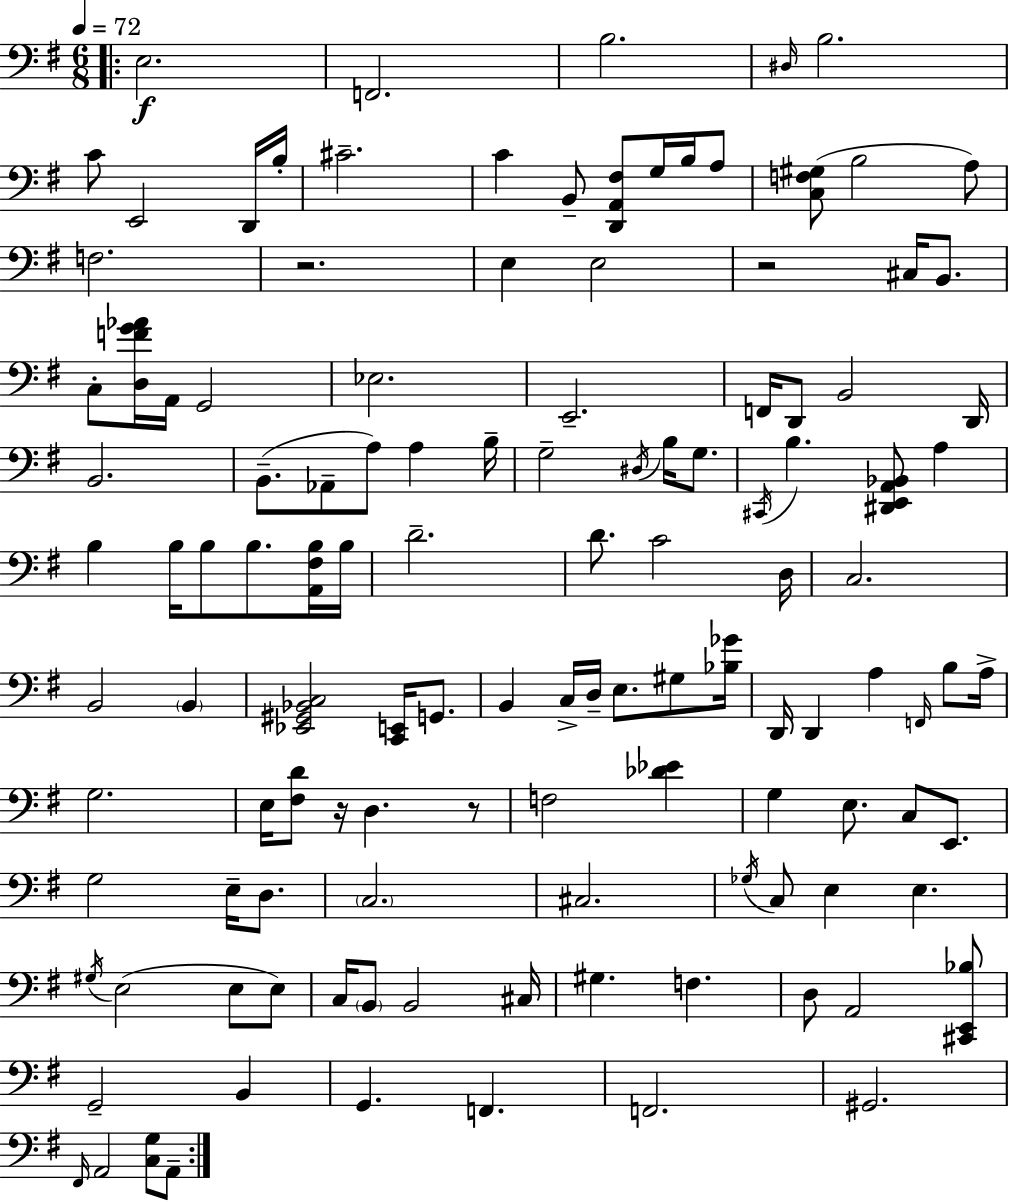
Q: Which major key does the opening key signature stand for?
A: G major